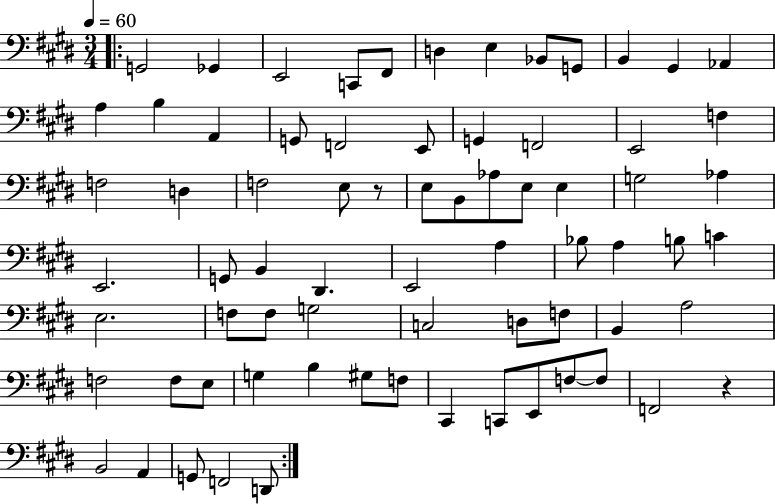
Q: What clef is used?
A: bass